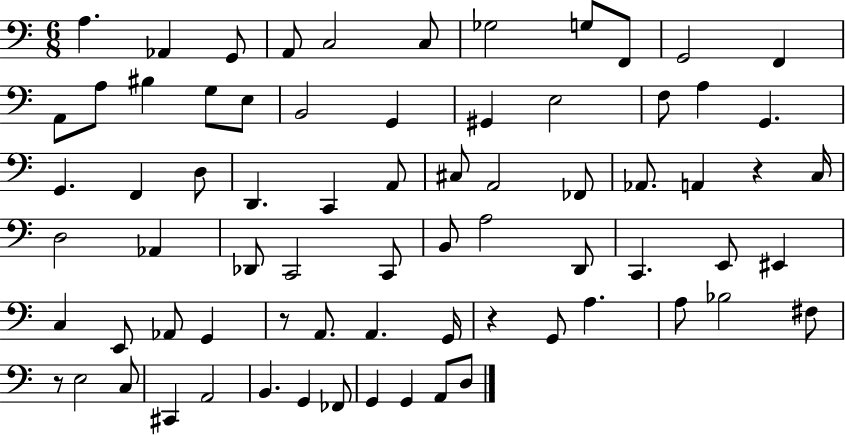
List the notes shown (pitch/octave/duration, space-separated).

A3/q. Ab2/q G2/e A2/e C3/h C3/e Gb3/h G3/e F2/e G2/h F2/q A2/e A3/e B#3/q G3/e E3/e B2/h G2/q G#2/q E3/h F3/e A3/q G2/q. G2/q. F2/q D3/e D2/q. C2/q A2/e C#3/e A2/h Fb2/e Ab2/e. A2/q R/q C3/s D3/h Ab2/q Db2/e C2/h C2/e B2/e A3/h D2/e C2/q. E2/e E#2/q C3/q E2/e Ab2/e G2/q R/e A2/e. A2/q. G2/s R/q G2/e A3/q. A3/e Bb3/h F#3/e R/e E3/h C3/e C#2/q A2/h B2/q. G2/q Fb2/e G2/q G2/q A2/e D3/e